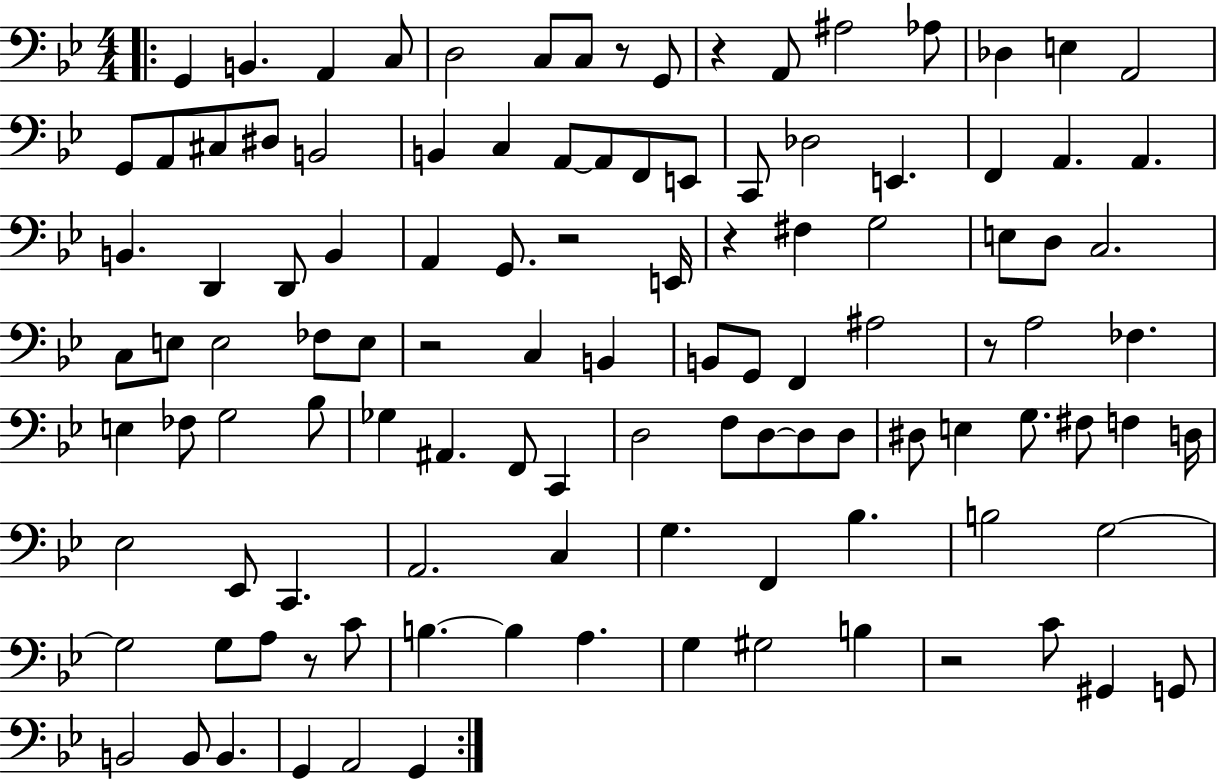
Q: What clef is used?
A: bass